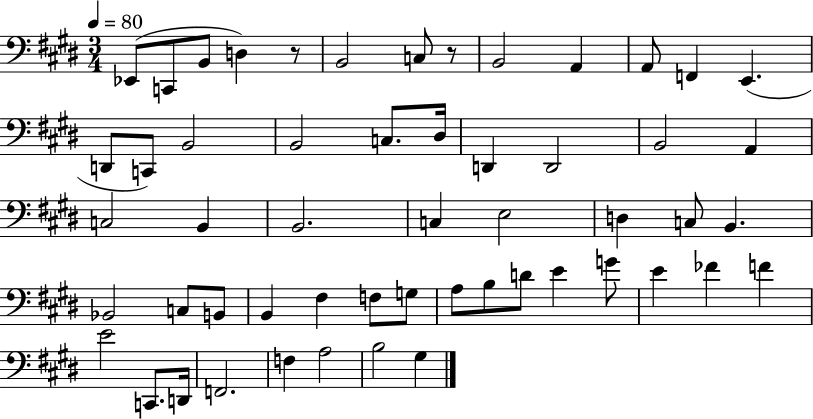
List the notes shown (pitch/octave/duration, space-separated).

Eb2/e C2/e B2/e D3/q R/e B2/h C3/e R/e B2/h A2/q A2/e F2/q E2/q. D2/e C2/e B2/h B2/h C3/e. D#3/s D2/q D2/h B2/h A2/q C3/h B2/q B2/h. C3/q E3/h D3/q C3/e B2/q. Bb2/h C3/e B2/e B2/q F#3/q F3/e G3/e A3/e B3/e D4/e E4/q G4/e E4/q Fb4/q F4/q E4/h C2/e. D2/s F2/h. F3/q A3/h B3/h G#3/q